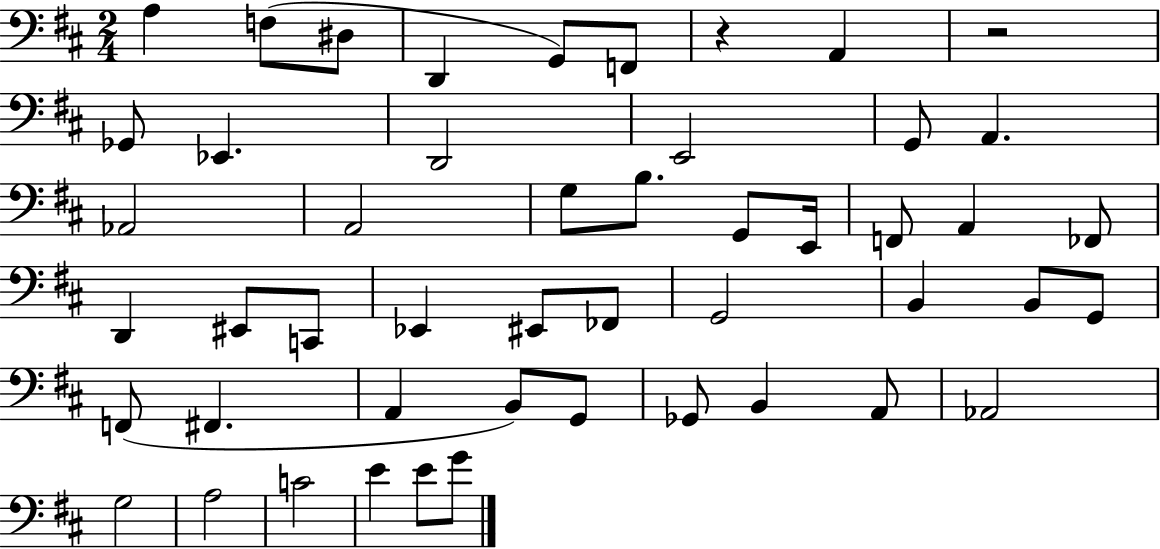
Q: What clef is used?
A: bass